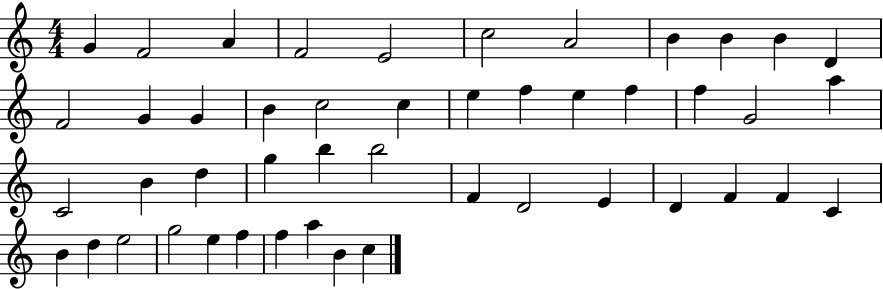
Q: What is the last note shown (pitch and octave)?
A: C5